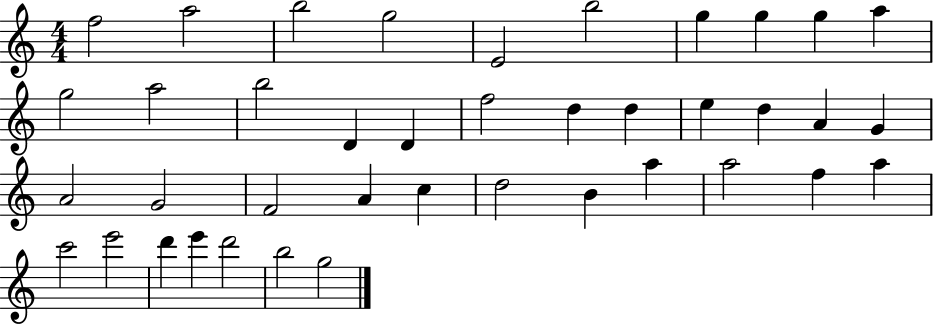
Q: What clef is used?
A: treble